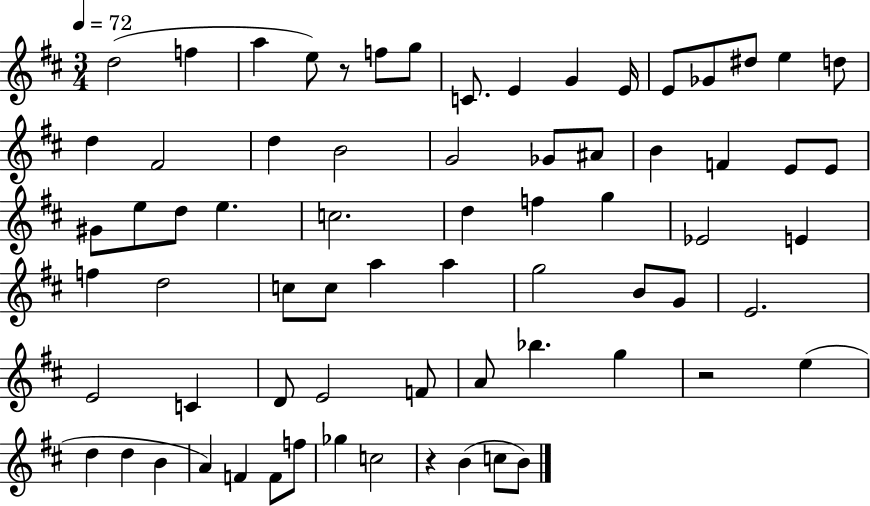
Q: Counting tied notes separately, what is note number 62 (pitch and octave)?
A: F5